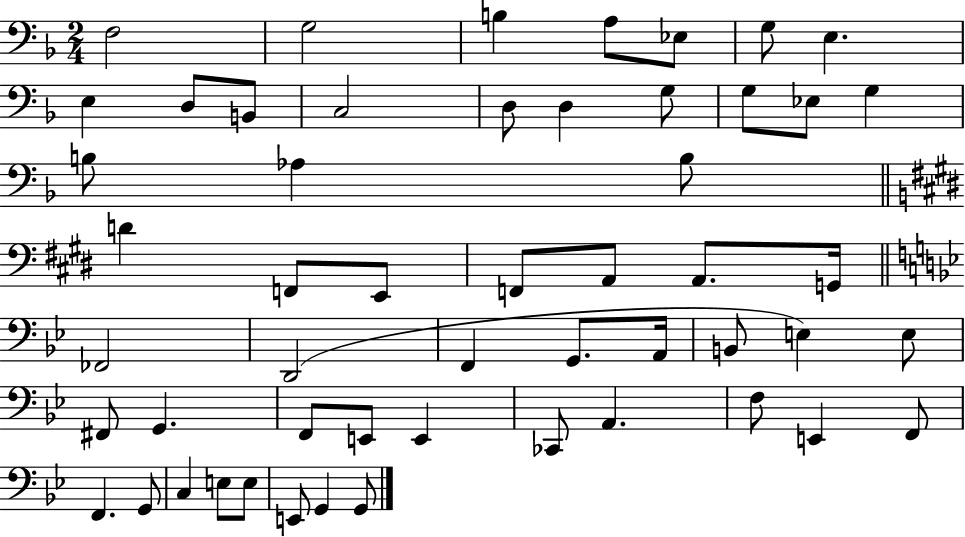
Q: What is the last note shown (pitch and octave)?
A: G2